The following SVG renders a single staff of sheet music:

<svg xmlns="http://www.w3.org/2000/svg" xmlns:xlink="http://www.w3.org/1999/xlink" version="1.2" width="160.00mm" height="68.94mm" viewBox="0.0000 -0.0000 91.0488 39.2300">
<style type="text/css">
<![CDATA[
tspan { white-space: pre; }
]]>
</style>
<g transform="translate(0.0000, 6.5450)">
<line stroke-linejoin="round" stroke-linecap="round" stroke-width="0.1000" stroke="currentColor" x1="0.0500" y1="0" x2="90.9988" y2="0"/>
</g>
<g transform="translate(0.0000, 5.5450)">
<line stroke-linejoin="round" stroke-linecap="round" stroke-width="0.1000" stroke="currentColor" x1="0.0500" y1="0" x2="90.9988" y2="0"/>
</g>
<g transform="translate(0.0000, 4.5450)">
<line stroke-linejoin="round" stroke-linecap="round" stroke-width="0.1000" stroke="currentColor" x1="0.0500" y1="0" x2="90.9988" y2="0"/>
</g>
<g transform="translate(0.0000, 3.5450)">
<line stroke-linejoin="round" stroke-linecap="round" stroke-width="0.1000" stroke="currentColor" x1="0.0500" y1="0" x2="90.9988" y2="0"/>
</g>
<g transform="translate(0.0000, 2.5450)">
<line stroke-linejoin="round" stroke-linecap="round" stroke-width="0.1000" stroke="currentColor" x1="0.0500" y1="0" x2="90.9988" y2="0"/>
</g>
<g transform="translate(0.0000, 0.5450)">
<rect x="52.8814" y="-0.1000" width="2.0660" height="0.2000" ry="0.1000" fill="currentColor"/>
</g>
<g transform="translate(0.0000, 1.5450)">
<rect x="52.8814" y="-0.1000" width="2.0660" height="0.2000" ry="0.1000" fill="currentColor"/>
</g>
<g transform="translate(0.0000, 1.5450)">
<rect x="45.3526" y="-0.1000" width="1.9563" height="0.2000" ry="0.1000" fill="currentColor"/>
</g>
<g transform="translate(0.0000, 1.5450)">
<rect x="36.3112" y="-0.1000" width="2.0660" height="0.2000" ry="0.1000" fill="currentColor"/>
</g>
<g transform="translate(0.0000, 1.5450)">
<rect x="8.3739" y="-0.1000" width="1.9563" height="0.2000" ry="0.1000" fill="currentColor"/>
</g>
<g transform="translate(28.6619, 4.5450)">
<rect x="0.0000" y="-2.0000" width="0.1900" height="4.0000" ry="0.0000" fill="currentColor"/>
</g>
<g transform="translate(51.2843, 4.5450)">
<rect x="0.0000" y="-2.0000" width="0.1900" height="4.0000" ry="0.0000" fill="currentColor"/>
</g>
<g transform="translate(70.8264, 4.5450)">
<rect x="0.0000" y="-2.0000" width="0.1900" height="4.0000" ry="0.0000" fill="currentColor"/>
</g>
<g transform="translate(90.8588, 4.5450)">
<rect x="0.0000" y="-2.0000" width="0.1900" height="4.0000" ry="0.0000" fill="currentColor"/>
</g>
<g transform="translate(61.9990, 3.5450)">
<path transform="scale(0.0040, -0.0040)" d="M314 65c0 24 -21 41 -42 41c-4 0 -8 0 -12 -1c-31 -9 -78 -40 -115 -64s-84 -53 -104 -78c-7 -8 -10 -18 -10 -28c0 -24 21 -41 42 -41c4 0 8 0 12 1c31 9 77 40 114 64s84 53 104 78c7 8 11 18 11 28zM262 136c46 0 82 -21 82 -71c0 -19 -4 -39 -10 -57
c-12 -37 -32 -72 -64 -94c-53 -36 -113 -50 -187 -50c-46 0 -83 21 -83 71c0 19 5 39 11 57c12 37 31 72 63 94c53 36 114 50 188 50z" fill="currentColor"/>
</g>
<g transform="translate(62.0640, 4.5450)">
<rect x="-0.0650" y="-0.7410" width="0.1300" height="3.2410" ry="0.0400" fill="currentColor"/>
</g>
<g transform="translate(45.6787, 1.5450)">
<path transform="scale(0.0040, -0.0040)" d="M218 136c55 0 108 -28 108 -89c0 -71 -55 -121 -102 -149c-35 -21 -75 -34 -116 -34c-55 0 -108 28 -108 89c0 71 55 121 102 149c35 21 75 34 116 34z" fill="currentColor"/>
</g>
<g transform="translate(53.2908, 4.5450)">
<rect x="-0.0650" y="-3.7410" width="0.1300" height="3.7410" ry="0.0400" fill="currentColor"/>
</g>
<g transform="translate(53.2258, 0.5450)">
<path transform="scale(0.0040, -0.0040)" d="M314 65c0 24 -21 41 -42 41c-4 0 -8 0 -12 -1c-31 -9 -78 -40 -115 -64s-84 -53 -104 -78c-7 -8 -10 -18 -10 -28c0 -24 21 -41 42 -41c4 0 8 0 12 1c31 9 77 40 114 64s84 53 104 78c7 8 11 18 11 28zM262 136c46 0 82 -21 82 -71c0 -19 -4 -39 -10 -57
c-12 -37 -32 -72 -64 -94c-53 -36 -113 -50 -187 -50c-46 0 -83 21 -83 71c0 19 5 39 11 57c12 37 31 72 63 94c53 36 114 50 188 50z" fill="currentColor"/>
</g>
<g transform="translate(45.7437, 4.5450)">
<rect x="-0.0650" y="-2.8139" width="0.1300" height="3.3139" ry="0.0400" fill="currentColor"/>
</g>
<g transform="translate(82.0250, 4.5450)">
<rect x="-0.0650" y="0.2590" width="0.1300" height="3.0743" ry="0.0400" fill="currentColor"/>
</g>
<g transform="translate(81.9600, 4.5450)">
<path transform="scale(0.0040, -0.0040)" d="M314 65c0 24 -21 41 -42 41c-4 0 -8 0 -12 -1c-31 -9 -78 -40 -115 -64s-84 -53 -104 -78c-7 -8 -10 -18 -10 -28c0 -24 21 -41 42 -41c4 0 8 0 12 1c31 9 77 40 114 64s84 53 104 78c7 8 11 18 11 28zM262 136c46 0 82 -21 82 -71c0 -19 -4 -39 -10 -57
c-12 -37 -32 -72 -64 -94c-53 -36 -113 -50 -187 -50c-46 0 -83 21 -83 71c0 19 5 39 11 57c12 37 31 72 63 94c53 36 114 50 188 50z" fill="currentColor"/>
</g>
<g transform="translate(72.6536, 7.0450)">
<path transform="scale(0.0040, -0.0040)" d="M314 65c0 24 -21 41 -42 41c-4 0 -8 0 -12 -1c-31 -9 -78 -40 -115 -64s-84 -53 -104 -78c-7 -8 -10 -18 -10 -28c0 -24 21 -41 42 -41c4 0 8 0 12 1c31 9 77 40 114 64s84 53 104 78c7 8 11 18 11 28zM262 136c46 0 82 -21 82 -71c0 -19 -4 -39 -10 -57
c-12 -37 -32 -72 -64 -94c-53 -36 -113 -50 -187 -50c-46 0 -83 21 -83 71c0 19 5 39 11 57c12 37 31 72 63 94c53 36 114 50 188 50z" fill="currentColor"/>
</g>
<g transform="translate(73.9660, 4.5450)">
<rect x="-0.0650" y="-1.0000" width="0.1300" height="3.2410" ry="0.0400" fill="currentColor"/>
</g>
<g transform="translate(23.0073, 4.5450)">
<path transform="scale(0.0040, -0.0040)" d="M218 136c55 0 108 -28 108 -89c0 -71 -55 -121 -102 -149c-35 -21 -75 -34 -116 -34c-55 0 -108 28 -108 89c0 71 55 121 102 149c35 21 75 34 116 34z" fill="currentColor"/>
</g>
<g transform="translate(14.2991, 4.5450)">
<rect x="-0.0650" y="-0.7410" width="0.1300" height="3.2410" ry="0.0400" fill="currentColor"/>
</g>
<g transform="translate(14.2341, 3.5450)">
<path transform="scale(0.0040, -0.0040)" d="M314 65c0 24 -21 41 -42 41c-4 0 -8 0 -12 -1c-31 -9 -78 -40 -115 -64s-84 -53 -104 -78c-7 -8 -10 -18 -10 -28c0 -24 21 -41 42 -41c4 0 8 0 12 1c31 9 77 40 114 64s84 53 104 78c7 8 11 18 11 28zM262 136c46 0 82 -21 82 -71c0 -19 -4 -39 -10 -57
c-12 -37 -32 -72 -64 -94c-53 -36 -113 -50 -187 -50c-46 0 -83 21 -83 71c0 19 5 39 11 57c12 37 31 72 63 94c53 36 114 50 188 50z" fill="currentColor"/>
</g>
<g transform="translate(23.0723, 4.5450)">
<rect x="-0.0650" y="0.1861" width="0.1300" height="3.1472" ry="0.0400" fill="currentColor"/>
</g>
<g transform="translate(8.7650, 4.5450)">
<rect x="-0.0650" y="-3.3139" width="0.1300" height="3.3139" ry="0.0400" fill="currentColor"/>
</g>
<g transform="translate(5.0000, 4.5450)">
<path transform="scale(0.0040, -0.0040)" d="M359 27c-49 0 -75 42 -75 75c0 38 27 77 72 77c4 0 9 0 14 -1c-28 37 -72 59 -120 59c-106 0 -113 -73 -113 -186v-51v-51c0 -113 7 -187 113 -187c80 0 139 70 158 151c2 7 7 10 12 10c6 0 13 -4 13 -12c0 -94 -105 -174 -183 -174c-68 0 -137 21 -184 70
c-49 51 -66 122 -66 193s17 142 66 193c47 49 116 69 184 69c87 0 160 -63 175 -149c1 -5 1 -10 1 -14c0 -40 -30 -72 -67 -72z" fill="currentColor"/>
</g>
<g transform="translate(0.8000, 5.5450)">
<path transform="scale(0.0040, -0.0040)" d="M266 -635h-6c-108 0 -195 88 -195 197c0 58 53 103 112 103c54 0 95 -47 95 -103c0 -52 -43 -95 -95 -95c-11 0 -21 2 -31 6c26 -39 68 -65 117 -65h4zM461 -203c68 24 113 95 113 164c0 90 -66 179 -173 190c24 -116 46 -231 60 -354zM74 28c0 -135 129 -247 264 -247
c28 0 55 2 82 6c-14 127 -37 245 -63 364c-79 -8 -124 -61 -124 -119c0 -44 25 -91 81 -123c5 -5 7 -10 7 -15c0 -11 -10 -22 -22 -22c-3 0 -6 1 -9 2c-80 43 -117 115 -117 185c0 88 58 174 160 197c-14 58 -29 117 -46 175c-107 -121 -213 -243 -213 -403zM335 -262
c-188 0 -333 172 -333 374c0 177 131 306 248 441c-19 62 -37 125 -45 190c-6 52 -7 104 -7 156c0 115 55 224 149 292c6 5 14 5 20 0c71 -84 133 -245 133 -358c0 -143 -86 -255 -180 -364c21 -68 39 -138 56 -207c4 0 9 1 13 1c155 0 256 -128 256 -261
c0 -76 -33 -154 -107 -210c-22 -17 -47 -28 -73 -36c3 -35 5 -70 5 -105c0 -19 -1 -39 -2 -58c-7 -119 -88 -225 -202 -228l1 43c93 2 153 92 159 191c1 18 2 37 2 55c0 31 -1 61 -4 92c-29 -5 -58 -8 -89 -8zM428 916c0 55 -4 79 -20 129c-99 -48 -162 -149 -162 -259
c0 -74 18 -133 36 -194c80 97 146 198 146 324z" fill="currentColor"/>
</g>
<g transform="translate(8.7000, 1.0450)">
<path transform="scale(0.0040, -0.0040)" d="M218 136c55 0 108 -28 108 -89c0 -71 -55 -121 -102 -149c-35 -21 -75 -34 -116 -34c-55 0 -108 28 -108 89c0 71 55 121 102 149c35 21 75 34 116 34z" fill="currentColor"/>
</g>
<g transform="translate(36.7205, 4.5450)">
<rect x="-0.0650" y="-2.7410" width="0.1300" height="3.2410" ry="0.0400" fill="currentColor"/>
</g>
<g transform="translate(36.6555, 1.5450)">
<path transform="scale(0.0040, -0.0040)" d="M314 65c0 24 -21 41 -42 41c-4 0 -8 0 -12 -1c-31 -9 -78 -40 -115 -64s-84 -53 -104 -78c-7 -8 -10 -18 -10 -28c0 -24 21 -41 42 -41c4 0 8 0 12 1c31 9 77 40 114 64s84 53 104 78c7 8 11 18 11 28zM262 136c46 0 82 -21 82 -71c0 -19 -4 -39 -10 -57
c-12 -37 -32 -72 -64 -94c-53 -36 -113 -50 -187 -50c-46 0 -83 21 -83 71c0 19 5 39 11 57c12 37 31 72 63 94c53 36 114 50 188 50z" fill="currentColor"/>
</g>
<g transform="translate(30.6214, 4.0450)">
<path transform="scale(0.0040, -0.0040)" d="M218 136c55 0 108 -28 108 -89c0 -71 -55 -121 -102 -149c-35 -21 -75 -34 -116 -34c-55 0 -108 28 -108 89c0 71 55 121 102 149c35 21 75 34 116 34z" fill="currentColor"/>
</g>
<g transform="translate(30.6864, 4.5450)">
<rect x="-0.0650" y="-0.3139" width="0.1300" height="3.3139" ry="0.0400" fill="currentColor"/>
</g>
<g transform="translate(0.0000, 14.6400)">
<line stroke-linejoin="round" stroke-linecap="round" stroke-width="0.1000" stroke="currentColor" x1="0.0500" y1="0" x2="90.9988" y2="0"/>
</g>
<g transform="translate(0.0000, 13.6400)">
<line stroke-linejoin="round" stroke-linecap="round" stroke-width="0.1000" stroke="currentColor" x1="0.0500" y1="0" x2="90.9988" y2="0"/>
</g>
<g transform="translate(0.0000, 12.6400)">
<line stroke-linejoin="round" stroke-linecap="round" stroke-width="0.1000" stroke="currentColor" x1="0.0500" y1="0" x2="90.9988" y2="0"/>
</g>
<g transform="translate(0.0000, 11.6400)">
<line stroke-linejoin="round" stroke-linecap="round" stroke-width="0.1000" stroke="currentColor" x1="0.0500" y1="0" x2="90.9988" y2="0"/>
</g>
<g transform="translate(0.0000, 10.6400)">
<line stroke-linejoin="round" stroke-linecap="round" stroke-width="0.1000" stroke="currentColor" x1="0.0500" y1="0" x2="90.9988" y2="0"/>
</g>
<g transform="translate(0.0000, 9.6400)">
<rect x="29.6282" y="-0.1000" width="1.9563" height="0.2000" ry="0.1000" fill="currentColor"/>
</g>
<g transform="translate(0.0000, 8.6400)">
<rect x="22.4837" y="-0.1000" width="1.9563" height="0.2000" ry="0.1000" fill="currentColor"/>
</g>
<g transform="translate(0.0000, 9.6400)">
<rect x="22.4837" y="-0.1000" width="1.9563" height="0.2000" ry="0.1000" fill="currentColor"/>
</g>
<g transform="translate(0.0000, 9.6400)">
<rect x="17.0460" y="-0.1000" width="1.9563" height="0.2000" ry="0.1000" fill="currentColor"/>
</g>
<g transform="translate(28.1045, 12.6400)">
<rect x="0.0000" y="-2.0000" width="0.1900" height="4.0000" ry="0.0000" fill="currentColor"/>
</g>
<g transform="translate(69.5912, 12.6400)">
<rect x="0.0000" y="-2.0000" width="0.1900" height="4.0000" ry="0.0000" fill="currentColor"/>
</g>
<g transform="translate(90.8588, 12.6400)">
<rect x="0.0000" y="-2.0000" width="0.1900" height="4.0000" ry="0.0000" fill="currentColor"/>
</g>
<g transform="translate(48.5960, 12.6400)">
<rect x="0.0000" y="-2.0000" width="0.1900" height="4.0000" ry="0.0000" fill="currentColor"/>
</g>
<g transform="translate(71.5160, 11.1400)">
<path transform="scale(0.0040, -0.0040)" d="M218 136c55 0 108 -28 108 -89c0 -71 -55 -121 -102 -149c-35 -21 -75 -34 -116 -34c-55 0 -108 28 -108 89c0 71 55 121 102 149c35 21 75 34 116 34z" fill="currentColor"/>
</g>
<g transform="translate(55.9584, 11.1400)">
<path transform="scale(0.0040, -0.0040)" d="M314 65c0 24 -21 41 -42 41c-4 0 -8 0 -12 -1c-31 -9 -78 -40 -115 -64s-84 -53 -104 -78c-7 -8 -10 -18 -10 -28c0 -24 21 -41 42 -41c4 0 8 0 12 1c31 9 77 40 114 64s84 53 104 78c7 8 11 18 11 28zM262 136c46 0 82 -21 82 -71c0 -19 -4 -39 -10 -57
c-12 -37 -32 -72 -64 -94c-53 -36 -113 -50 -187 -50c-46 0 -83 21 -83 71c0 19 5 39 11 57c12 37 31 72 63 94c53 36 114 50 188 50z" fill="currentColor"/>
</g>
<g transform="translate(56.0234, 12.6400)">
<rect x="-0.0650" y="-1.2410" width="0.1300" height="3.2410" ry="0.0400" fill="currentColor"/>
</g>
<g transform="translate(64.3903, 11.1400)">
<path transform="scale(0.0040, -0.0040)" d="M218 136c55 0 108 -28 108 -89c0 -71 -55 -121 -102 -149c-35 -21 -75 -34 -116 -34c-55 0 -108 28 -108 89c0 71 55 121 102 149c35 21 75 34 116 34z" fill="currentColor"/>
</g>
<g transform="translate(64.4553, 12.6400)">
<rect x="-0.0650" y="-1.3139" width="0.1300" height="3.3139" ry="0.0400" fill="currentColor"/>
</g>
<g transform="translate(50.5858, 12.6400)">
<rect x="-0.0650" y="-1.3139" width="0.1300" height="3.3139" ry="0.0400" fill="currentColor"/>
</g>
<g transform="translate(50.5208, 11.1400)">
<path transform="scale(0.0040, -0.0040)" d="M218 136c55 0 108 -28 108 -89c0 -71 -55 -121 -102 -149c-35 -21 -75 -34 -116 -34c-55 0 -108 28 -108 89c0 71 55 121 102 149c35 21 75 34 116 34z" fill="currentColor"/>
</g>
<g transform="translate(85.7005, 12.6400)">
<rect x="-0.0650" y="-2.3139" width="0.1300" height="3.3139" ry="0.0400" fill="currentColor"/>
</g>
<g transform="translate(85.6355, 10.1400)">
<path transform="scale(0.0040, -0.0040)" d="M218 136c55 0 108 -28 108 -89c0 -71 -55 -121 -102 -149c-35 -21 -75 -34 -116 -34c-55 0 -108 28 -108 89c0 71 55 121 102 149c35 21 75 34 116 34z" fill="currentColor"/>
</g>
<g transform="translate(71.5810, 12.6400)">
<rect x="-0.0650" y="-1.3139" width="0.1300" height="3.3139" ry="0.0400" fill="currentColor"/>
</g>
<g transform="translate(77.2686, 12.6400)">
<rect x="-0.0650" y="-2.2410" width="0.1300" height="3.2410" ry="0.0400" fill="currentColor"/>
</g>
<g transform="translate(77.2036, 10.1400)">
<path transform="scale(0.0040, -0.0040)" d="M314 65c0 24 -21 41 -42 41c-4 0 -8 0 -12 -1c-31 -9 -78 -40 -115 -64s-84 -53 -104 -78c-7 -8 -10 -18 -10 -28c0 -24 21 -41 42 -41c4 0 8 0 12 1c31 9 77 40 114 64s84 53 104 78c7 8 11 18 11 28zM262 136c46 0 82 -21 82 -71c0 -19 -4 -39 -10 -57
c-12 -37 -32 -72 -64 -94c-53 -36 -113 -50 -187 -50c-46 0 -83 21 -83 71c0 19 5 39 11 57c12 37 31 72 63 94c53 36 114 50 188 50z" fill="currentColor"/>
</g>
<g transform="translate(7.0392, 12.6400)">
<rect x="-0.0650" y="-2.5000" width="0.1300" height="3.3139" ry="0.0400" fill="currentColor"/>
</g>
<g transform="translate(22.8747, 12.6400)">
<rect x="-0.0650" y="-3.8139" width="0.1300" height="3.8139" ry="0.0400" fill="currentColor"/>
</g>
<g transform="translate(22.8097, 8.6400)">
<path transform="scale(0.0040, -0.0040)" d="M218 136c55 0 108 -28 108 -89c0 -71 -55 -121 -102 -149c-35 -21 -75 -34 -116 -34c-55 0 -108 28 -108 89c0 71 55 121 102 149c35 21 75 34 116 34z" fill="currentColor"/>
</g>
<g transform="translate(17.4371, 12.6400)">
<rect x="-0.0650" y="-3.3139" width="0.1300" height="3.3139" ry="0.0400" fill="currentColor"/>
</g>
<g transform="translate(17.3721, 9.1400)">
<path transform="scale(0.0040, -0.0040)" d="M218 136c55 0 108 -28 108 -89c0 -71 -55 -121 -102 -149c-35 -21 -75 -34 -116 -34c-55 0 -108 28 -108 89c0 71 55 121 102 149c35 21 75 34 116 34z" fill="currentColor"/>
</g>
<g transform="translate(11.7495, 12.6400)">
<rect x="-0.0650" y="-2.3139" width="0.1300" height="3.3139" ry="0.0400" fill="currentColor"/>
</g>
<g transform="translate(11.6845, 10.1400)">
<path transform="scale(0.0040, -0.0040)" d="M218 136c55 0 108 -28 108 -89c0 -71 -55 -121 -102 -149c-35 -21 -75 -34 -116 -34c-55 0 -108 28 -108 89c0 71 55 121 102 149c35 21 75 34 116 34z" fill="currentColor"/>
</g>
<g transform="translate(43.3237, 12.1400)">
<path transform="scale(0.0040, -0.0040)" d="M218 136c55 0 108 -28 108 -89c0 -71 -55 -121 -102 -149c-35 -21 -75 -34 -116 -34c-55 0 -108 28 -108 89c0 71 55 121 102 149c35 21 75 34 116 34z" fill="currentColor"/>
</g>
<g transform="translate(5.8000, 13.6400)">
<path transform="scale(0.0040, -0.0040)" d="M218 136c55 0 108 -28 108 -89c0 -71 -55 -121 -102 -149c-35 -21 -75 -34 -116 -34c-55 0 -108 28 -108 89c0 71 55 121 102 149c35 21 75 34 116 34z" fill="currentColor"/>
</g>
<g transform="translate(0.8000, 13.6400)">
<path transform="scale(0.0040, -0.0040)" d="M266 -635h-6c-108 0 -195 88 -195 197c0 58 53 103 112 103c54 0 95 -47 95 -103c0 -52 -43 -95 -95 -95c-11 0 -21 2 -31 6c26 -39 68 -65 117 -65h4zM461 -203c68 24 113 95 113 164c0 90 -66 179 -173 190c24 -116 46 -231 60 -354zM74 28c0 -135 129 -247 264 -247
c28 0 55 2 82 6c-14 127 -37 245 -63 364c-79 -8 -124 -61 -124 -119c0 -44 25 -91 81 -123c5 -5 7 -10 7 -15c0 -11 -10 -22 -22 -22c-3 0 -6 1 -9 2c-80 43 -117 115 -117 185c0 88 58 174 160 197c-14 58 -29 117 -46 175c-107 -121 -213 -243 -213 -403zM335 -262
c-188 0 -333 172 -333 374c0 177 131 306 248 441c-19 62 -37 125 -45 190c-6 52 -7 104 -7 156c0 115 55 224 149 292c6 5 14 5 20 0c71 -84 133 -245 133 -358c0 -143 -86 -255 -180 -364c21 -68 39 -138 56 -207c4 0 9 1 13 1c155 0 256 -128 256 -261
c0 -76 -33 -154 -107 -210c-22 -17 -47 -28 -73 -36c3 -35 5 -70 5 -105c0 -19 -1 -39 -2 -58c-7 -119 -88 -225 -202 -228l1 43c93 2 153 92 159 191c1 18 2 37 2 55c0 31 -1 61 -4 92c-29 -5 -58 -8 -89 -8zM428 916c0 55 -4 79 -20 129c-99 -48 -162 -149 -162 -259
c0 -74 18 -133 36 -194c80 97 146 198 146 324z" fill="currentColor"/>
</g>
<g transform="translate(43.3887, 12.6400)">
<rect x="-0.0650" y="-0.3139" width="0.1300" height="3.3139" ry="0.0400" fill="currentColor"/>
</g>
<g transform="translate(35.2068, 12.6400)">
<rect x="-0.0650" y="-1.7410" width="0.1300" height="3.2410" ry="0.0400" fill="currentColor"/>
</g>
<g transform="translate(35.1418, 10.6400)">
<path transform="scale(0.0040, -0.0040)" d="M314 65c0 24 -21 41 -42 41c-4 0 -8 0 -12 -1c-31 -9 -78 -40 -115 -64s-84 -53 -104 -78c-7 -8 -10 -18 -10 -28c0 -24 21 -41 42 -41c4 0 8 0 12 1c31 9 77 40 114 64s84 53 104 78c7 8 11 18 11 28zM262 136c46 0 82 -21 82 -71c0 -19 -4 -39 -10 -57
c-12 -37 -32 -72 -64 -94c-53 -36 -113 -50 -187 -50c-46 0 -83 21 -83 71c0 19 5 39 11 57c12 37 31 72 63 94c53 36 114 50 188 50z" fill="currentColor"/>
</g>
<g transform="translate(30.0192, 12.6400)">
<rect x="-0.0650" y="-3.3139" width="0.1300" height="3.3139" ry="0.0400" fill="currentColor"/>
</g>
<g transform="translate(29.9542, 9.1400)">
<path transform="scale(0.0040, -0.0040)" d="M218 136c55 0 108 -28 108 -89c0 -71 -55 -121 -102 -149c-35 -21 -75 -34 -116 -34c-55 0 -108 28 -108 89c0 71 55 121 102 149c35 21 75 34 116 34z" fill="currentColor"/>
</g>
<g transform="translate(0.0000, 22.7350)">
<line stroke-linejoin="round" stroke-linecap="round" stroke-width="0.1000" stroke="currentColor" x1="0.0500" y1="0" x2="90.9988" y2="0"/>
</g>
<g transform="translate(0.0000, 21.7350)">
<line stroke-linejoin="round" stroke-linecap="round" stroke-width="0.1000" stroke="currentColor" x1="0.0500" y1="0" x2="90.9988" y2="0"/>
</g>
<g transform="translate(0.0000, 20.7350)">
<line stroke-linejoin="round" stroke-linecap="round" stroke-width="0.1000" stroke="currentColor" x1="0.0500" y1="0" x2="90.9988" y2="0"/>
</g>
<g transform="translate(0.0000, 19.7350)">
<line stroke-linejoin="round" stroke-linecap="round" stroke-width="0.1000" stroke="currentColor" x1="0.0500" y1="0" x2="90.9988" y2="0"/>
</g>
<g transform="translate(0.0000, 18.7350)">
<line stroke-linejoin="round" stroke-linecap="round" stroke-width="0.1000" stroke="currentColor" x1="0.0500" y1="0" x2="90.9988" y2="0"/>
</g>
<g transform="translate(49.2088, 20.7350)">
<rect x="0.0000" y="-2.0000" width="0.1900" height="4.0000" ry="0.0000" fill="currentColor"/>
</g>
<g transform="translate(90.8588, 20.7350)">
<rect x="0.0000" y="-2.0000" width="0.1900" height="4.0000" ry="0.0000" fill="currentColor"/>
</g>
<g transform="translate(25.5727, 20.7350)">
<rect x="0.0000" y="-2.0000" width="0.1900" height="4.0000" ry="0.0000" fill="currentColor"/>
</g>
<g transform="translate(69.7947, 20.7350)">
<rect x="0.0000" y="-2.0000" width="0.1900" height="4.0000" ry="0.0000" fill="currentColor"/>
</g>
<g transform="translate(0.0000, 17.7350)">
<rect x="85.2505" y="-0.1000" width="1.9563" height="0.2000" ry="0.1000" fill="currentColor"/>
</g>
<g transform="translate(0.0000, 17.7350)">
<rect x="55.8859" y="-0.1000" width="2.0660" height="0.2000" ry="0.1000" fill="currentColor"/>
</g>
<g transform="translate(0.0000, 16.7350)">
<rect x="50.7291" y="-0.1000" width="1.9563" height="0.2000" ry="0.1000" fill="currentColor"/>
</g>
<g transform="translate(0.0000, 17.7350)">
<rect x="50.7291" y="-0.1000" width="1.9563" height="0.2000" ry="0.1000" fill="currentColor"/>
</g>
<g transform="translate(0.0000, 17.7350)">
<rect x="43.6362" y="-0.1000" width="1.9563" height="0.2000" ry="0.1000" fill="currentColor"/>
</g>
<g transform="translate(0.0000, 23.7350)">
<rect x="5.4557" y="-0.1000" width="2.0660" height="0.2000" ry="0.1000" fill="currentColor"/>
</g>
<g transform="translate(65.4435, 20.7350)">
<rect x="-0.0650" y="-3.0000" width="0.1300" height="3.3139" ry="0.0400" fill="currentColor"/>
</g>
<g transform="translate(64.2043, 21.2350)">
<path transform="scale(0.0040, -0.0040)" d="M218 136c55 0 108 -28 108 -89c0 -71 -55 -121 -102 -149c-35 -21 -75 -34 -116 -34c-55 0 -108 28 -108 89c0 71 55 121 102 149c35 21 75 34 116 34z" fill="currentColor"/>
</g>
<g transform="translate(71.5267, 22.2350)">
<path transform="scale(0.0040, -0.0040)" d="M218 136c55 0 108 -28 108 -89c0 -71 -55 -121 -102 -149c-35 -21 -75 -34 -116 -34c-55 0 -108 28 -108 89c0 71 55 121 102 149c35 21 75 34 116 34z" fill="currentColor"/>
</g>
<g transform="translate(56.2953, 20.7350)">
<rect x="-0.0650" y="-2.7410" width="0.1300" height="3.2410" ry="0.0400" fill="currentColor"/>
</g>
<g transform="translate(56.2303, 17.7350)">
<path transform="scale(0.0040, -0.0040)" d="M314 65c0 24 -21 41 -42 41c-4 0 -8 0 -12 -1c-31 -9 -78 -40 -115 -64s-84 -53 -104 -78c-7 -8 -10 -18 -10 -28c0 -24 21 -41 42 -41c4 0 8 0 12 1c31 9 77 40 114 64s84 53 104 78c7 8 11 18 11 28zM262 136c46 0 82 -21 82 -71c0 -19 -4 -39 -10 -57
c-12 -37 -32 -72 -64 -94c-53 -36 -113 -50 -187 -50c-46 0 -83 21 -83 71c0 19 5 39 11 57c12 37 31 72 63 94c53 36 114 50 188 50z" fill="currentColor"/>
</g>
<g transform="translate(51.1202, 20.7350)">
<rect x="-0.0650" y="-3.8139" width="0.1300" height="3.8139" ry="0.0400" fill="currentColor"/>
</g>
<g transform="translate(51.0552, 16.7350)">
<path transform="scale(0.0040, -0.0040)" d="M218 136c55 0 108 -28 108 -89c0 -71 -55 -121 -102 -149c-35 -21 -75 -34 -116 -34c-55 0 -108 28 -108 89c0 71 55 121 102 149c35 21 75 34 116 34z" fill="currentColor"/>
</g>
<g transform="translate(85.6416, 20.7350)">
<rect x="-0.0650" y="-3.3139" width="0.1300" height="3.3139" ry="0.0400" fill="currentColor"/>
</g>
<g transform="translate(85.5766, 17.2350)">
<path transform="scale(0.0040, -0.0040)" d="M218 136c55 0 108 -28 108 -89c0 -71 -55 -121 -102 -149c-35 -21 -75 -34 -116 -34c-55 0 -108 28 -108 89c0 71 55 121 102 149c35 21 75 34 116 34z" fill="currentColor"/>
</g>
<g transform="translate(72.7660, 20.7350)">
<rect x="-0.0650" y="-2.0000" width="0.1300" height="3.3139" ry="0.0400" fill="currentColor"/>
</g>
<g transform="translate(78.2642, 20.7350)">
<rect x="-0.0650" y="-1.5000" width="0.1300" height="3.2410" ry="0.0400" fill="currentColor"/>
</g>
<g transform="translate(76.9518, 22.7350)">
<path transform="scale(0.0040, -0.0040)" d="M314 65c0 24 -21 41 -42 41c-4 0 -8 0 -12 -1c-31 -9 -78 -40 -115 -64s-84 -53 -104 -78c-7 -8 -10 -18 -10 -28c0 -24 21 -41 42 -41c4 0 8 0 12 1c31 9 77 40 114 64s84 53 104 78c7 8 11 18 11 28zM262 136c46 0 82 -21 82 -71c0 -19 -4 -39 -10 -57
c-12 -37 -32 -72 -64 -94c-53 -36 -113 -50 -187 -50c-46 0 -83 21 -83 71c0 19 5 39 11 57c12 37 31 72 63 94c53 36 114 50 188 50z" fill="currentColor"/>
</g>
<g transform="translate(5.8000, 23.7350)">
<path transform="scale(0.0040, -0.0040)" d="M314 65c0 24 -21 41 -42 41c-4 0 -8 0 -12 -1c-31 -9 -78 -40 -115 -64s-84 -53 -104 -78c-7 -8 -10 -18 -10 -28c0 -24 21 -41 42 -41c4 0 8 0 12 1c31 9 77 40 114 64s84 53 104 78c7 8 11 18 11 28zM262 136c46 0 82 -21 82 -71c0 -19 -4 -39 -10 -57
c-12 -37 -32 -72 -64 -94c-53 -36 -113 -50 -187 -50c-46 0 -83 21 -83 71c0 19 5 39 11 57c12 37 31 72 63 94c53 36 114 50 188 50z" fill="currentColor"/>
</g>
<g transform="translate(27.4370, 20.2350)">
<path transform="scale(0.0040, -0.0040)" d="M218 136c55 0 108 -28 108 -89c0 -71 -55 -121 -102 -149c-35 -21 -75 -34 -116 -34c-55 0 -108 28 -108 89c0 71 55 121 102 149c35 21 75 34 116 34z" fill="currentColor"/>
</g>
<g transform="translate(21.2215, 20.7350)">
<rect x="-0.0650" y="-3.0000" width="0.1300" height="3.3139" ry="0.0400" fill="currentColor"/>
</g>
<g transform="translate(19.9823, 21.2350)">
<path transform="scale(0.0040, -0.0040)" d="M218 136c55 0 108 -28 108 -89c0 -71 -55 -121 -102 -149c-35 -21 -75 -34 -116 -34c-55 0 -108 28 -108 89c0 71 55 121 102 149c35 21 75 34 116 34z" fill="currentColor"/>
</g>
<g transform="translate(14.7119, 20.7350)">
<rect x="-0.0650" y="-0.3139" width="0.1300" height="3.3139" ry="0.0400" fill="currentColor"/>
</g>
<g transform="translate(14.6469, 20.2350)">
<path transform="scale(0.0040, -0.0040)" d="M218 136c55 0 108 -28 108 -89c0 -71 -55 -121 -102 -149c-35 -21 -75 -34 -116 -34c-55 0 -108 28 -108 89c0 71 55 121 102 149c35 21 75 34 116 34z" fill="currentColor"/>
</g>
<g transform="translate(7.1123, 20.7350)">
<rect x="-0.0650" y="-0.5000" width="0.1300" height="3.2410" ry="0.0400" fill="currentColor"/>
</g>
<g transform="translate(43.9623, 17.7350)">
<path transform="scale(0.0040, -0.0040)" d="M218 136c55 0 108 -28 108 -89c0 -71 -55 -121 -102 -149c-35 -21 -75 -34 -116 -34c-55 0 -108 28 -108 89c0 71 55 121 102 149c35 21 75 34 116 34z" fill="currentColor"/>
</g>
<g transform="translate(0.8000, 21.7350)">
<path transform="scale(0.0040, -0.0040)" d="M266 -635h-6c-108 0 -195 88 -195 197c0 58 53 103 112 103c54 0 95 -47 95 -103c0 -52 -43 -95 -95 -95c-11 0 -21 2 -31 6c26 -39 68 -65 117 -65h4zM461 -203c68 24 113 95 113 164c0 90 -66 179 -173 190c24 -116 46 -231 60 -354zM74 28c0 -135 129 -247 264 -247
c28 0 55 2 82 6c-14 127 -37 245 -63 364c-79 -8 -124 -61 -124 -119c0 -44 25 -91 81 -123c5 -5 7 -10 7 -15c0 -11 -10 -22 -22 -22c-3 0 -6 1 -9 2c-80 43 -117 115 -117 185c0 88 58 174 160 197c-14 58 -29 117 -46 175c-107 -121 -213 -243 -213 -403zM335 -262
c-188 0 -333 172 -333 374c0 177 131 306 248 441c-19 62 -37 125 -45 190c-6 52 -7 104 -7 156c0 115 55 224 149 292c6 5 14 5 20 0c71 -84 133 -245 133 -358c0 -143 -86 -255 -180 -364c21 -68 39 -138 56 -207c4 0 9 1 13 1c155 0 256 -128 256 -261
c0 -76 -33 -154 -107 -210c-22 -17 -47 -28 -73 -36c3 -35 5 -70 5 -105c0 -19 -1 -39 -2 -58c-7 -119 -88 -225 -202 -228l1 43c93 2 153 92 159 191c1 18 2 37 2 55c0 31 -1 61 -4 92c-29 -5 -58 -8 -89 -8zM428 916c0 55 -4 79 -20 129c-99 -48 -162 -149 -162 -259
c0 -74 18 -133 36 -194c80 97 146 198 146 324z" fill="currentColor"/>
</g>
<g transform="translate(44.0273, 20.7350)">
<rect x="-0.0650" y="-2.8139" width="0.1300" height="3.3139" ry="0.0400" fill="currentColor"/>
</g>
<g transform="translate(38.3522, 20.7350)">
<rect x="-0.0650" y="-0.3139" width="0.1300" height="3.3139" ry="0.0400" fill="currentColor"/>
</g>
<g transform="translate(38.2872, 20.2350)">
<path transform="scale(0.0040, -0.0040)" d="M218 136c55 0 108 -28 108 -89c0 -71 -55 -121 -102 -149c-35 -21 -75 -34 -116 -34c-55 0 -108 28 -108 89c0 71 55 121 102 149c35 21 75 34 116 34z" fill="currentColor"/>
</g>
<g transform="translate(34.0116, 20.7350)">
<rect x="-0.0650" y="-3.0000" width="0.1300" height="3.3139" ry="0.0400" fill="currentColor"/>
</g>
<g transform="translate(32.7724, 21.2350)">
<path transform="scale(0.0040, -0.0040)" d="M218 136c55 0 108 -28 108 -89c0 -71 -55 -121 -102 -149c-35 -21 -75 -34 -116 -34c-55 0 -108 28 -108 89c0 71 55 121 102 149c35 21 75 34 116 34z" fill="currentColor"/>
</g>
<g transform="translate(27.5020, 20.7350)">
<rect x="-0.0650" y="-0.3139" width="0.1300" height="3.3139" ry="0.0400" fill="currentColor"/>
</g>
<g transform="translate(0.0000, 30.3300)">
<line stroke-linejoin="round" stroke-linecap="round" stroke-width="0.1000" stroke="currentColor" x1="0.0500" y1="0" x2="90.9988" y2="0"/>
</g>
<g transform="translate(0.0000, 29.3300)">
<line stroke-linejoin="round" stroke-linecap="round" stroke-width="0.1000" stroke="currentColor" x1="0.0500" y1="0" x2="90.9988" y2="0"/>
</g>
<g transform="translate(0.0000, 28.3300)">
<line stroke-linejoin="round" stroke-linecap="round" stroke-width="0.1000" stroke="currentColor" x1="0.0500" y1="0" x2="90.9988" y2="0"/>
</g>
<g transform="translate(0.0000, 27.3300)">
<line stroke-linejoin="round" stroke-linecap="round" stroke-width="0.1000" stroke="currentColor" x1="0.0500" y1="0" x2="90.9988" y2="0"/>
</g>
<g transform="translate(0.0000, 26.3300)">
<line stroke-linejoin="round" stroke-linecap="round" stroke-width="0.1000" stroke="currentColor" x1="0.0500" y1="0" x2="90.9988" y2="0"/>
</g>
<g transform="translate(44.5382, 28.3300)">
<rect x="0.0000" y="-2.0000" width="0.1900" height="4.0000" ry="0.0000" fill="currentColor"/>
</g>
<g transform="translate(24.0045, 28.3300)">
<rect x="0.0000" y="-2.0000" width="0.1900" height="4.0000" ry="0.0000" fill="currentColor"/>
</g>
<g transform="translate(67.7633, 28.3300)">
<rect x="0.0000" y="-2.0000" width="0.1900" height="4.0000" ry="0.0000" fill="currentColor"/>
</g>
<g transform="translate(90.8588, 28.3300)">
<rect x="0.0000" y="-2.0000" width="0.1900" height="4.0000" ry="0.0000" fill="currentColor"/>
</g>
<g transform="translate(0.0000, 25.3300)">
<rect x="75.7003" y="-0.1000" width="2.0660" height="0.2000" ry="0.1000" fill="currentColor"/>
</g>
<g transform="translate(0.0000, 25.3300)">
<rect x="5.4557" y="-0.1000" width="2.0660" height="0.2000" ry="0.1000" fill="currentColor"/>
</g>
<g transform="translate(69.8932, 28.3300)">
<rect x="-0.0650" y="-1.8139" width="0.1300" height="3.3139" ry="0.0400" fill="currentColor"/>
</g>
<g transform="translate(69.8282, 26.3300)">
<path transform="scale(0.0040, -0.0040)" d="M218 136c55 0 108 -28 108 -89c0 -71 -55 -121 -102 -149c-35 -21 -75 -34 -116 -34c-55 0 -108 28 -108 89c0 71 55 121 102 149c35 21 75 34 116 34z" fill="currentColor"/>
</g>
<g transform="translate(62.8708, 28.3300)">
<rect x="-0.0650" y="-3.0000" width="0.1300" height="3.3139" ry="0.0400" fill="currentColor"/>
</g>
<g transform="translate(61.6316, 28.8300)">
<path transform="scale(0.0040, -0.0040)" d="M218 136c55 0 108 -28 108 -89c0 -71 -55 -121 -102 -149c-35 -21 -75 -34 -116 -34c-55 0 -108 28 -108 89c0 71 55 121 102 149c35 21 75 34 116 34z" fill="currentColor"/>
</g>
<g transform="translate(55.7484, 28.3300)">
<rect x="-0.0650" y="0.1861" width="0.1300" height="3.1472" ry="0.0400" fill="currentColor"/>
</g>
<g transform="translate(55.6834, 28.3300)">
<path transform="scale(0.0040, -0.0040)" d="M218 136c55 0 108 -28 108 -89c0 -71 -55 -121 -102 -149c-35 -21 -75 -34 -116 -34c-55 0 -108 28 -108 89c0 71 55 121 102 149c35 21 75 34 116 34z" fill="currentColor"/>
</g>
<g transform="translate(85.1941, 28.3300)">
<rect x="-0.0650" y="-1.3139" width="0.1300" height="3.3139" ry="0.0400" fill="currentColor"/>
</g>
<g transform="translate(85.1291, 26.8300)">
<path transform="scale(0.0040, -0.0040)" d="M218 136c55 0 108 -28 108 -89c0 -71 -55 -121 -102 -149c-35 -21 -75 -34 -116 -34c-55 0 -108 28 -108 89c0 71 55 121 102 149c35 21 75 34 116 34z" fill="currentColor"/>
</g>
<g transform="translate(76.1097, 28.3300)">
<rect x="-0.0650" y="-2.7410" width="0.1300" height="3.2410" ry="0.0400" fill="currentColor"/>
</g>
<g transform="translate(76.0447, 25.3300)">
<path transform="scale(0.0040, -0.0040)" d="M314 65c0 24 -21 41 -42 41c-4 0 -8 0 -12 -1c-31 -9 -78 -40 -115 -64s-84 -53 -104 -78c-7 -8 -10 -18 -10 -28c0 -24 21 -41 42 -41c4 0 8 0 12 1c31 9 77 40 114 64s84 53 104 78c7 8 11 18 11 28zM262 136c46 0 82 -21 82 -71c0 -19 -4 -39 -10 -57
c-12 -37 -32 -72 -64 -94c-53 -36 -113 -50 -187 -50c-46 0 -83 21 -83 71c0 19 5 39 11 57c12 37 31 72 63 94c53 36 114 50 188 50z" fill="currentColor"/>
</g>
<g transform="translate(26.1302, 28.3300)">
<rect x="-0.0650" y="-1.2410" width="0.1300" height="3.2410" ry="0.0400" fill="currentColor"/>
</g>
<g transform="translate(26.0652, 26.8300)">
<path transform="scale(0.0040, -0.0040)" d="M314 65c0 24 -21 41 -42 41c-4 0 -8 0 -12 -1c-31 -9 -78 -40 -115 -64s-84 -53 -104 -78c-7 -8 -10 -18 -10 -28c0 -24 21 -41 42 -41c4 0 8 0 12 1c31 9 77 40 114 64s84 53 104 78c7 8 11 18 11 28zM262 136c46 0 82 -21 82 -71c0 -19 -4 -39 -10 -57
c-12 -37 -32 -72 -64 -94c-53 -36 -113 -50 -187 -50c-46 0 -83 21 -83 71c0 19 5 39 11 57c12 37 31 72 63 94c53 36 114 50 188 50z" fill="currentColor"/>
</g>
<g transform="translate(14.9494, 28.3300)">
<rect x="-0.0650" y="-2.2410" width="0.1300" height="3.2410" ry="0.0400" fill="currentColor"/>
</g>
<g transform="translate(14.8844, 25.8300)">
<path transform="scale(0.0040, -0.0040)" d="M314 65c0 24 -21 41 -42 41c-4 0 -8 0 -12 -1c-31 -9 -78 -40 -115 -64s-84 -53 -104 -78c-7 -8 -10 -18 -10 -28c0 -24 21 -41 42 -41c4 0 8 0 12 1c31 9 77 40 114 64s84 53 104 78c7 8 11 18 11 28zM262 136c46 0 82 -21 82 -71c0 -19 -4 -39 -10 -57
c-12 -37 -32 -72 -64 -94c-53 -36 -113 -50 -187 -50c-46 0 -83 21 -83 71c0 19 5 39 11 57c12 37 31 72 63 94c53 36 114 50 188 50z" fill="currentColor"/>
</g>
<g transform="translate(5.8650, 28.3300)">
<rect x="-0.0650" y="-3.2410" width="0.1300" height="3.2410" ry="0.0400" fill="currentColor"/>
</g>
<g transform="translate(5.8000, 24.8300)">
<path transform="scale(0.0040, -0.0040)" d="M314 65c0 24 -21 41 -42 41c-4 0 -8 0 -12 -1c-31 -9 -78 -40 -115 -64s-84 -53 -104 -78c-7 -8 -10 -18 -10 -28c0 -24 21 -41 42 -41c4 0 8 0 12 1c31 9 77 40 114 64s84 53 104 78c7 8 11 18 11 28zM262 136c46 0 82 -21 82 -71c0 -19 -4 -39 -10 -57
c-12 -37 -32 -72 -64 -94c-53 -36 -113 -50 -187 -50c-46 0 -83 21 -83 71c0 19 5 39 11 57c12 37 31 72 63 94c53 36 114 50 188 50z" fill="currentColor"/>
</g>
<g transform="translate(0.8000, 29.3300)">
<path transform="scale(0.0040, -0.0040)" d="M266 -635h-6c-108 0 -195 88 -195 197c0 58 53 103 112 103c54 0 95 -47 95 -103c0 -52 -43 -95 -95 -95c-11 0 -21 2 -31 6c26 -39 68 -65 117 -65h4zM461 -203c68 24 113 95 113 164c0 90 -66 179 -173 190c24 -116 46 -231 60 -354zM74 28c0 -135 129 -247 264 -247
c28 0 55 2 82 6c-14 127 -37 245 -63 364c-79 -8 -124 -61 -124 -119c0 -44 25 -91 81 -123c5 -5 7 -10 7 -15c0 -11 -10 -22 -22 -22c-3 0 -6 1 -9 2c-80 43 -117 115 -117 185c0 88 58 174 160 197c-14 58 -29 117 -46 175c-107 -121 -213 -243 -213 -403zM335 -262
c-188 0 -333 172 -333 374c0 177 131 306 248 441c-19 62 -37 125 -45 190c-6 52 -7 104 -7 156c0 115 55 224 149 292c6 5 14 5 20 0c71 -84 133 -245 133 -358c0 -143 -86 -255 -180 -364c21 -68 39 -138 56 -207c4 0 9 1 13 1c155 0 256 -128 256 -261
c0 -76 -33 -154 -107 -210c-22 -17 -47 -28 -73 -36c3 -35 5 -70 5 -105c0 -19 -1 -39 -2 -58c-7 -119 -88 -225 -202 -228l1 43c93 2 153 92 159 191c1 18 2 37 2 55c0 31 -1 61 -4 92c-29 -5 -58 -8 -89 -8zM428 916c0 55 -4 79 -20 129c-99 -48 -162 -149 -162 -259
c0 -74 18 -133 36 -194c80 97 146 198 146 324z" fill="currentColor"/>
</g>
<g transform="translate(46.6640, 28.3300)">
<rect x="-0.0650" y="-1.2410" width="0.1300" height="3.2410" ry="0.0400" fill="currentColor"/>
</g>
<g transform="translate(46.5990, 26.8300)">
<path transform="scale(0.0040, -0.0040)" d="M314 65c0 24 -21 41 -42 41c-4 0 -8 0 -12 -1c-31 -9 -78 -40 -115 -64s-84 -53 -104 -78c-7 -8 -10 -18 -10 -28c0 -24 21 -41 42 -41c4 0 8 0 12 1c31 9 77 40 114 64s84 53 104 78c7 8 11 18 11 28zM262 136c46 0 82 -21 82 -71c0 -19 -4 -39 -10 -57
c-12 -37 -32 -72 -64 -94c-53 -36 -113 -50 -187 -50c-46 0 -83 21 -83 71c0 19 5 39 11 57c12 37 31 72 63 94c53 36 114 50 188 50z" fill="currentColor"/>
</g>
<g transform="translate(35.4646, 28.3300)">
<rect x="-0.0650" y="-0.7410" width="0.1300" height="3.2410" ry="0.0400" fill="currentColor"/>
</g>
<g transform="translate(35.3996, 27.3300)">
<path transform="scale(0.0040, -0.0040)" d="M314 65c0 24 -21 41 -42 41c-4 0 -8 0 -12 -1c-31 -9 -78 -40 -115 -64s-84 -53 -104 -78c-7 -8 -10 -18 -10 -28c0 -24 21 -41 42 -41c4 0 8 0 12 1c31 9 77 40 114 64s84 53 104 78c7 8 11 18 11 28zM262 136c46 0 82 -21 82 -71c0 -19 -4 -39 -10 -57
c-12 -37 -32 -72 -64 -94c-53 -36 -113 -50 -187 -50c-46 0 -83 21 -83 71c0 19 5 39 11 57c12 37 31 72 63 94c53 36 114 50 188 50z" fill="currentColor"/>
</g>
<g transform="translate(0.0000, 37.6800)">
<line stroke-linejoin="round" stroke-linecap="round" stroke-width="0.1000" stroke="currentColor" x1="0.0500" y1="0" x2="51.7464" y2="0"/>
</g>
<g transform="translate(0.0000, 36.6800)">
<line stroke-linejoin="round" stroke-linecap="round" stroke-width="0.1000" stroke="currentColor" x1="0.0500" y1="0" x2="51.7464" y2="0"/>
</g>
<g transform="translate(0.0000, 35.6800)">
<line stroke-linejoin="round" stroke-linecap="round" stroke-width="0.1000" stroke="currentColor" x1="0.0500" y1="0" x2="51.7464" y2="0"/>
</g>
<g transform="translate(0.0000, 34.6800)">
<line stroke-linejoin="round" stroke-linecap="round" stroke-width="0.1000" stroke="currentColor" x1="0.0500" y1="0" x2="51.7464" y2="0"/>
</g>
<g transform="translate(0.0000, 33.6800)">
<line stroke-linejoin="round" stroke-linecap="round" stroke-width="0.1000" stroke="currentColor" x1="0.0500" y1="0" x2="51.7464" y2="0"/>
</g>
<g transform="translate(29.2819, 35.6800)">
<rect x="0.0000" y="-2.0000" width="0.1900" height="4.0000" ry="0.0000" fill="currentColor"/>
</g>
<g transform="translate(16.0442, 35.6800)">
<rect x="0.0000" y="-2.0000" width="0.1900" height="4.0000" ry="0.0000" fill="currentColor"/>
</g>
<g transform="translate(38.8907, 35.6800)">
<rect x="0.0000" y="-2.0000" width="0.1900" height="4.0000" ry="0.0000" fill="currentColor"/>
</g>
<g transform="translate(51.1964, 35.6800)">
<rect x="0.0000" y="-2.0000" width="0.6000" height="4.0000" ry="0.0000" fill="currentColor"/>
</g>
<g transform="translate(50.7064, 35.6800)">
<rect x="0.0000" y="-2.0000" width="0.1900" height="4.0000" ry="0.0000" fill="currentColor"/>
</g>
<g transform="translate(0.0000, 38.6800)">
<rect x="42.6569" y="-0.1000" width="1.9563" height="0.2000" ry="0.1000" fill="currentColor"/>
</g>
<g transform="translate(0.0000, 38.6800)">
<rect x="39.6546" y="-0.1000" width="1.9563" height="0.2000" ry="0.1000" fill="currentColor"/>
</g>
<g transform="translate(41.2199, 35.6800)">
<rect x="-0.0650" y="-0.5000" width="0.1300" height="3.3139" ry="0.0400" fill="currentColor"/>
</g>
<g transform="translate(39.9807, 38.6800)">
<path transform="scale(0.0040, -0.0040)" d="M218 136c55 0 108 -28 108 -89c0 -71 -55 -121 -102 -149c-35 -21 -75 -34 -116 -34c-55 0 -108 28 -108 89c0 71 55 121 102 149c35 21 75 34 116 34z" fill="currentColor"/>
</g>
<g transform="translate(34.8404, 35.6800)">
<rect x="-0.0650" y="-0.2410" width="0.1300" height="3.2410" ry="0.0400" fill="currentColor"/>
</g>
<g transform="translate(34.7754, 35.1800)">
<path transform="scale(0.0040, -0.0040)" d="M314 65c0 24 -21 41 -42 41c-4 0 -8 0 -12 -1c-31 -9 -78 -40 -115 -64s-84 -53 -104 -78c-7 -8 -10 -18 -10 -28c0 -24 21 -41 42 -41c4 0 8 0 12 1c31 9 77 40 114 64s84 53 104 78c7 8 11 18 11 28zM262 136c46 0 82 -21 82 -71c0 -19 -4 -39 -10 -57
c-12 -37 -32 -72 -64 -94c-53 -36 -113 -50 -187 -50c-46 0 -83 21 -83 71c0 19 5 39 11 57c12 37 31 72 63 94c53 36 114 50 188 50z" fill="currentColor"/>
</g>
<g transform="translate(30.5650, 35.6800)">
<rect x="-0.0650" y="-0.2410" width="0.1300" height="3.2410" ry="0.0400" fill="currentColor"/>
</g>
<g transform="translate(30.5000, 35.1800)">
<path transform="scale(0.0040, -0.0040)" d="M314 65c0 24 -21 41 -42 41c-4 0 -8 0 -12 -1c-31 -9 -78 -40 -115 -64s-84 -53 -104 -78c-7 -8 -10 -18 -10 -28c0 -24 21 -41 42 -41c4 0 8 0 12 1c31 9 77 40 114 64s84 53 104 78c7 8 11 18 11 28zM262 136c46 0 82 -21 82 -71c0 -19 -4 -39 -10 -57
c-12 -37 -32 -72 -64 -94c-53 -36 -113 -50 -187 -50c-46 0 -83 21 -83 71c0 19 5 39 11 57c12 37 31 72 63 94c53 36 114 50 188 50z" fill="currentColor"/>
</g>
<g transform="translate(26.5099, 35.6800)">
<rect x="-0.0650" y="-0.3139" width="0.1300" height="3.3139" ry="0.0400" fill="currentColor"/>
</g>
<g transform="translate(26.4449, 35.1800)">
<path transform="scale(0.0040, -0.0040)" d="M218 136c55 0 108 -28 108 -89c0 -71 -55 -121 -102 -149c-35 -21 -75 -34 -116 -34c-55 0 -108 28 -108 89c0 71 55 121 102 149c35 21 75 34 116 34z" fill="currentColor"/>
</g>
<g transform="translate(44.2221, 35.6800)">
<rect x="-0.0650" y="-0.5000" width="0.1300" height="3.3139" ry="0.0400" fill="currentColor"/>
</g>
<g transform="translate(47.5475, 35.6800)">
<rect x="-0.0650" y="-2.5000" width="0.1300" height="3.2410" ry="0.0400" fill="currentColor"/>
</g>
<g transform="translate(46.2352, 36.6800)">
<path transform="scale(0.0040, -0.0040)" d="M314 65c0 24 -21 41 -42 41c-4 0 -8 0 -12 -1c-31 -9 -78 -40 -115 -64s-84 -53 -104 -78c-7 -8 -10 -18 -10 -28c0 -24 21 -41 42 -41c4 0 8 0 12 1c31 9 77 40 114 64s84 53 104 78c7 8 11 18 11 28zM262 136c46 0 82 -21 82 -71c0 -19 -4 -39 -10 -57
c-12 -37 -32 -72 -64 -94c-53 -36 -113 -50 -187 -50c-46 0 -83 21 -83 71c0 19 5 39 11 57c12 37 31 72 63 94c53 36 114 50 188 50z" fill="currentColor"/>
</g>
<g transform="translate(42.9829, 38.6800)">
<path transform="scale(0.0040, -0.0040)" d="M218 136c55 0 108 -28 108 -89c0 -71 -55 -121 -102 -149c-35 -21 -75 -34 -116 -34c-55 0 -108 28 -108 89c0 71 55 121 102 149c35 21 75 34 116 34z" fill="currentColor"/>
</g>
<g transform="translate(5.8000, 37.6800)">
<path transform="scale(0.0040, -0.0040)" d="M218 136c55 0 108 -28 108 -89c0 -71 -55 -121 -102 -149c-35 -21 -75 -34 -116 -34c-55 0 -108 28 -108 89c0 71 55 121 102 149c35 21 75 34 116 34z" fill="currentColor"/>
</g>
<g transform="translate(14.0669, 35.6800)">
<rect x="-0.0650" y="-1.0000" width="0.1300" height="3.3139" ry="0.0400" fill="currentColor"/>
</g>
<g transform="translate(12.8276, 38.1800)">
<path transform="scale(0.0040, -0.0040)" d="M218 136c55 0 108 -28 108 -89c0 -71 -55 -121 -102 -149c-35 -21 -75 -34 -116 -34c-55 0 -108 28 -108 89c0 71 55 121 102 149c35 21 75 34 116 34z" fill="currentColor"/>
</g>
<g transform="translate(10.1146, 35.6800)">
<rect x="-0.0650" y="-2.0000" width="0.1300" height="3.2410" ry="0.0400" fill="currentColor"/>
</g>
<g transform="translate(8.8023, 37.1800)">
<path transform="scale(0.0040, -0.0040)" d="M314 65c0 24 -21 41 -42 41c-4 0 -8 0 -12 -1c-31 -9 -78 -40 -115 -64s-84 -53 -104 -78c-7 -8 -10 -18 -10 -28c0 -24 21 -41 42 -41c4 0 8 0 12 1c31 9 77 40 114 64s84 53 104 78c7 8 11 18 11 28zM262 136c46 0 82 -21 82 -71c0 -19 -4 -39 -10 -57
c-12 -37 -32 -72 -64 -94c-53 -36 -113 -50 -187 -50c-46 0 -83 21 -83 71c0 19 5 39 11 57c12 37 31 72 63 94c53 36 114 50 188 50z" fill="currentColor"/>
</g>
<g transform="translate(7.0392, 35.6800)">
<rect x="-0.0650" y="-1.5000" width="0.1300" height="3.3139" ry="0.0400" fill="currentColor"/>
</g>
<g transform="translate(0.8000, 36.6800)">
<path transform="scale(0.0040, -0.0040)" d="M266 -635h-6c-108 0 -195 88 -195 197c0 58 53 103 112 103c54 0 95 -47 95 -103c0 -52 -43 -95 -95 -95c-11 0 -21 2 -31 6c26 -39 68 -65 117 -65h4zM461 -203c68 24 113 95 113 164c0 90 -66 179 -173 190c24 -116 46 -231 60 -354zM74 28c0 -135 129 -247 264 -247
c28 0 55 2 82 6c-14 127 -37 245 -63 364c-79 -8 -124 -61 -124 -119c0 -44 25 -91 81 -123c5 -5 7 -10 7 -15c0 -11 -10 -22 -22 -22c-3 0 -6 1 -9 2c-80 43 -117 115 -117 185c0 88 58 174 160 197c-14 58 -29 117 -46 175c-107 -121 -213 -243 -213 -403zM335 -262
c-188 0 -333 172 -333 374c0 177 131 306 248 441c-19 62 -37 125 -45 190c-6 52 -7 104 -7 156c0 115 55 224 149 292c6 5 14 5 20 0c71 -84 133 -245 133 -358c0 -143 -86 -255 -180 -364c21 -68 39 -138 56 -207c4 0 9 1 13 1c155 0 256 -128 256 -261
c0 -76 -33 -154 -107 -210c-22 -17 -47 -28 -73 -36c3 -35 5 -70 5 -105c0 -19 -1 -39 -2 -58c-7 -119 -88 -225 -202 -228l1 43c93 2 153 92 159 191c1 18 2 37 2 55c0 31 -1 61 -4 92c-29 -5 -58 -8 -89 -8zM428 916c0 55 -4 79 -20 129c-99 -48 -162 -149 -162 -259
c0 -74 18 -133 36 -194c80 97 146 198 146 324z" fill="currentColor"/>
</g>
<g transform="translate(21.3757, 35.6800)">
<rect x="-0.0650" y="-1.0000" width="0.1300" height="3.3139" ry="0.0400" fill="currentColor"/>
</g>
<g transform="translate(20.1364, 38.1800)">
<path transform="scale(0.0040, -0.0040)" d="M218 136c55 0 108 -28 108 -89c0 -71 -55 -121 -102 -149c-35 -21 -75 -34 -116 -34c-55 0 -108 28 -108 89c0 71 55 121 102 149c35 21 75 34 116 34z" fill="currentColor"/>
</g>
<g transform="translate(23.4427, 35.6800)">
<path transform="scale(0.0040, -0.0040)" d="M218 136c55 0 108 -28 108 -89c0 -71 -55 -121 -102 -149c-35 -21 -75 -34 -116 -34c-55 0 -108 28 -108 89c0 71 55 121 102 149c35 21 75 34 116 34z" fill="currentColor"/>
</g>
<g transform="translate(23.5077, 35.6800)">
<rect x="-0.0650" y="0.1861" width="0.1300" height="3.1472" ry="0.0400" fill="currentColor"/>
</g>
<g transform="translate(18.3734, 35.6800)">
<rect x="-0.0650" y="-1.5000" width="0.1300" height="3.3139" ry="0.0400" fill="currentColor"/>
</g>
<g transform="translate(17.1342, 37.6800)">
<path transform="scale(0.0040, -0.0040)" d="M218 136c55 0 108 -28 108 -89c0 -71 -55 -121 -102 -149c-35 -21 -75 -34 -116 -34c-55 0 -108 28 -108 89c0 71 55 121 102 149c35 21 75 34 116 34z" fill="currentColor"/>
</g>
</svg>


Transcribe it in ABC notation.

X:1
T:
M:C
L:1/8
K:C
b2 d4 B2 | c2 a4 a2 | c'4 d4 | D4 B4 |
G2 g2 b2 c'2 | b2 f4 c2 | e2 e4 e2 | e2 g4 g2 |
C4 c2 A2 | c2 A2 c2 a2 | c'2 a4 A2 | F2 E4 b2 |
b4 g4 | e4 d4 | e4 B2 A2 | f2 a4 e2 |
E2 F4 D2 | E2 D2 B2 c2 | c4 c4 | C2 C2 G4 |]